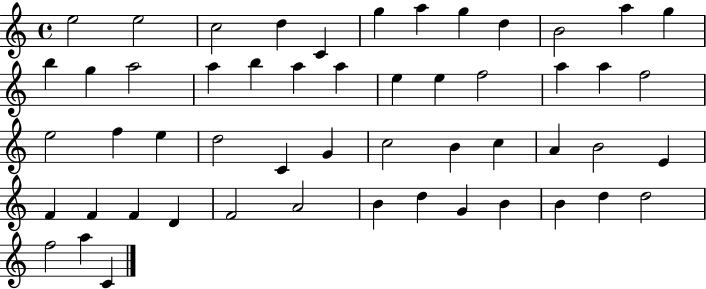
{
  \clef treble
  \time 4/4
  \defaultTimeSignature
  \key c \major
  e''2 e''2 | c''2 d''4 c'4 | g''4 a''4 g''4 d''4 | b'2 a''4 g''4 | \break b''4 g''4 a''2 | a''4 b''4 a''4 a''4 | e''4 e''4 f''2 | a''4 a''4 f''2 | \break e''2 f''4 e''4 | d''2 c'4 g'4 | c''2 b'4 c''4 | a'4 b'2 e'4 | \break f'4 f'4 f'4 d'4 | f'2 a'2 | b'4 d''4 g'4 b'4 | b'4 d''4 d''2 | \break f''2 a''4 c'4 | \bar "|."
}